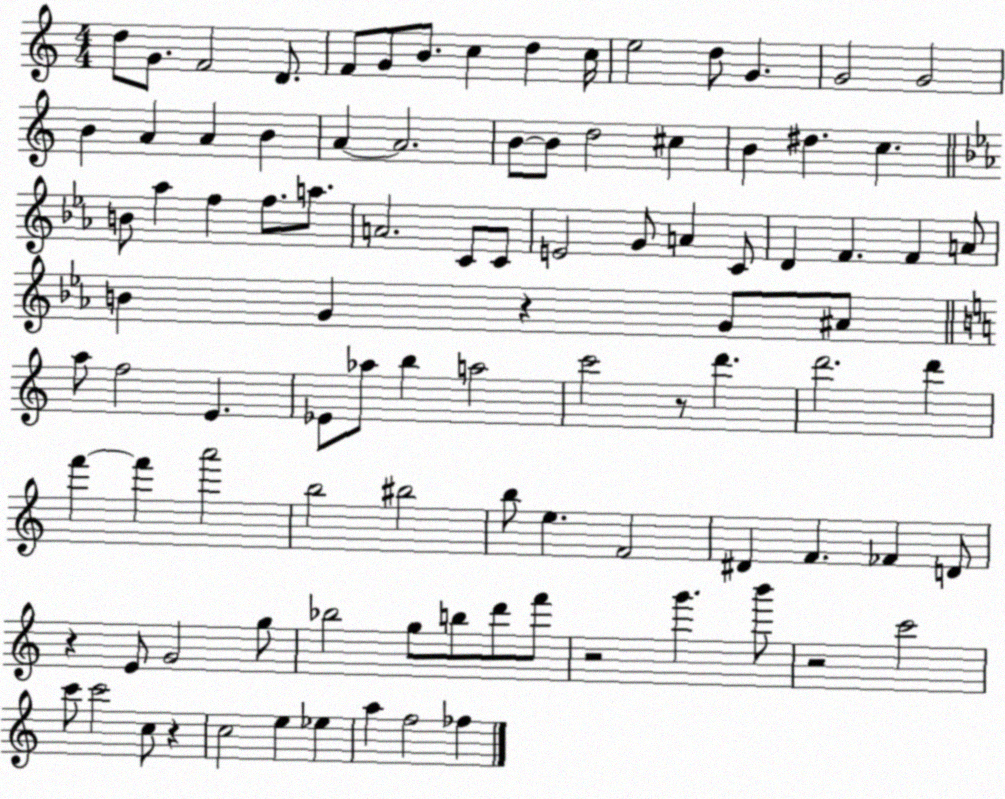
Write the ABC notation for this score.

X:1
T:
M:4/4
L:1/8
K:C
d G3/2 F4 D3/2 | F G B3/2 c2 d2 c/2 | e4 d G3 | G4 G4 |
B2 A2 A2 B2 | A2- A6 | B- B d4 ^c2 | B2 ^d3 c3 ||
K:Eb
=B a2 f2 f3/2 =a3/2 | =A6 C C | =E4 G =A2 C | D2 F3 F2 =A |
=B2 G2 z2 G ^A ||
K:Am
a f4 E3 | _E _a b2 =a4 | c'4 z d'3 | d'6 d'2 |
f'2- f'2 a'4 | b4 ^b4 | b e3 F4 | ^D2 F3 _F2 =D |
z2 E G4 g | _b4 g =b d' f' | z4 g'3 b' | z4 c'4 |
c' c'4 c z2 | c4 e2 _e2 | a2 f4 _f2 |]